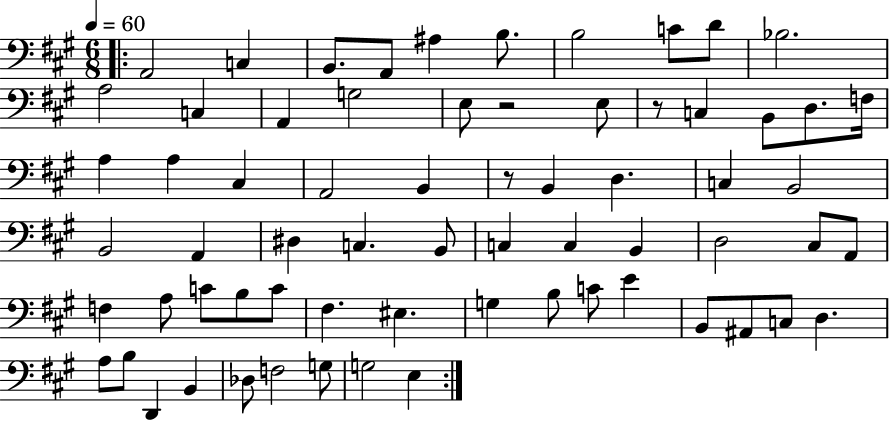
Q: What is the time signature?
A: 6/8